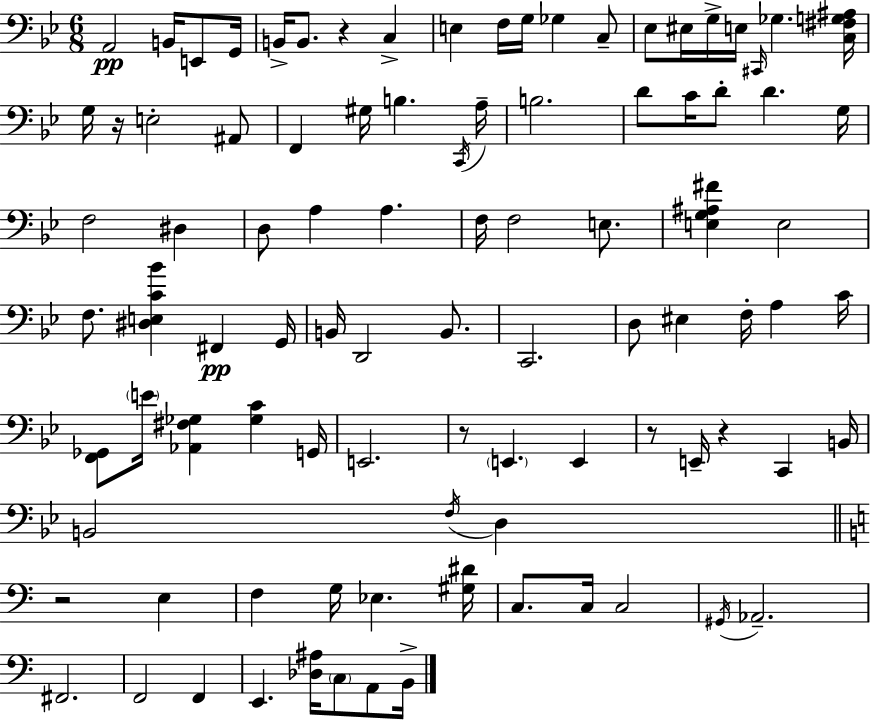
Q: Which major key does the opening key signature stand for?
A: Bb major